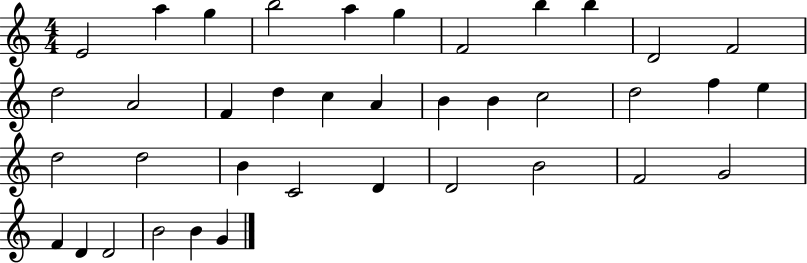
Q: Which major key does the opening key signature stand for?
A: C major